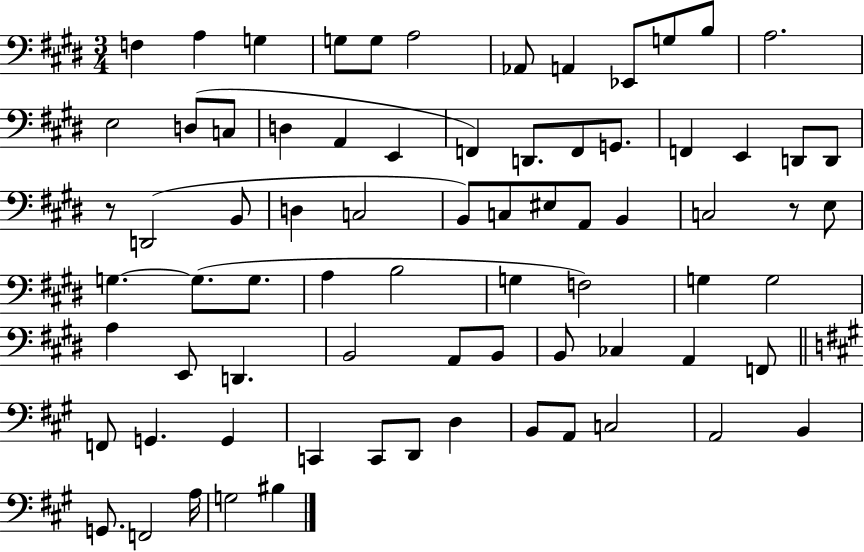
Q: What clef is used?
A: bass